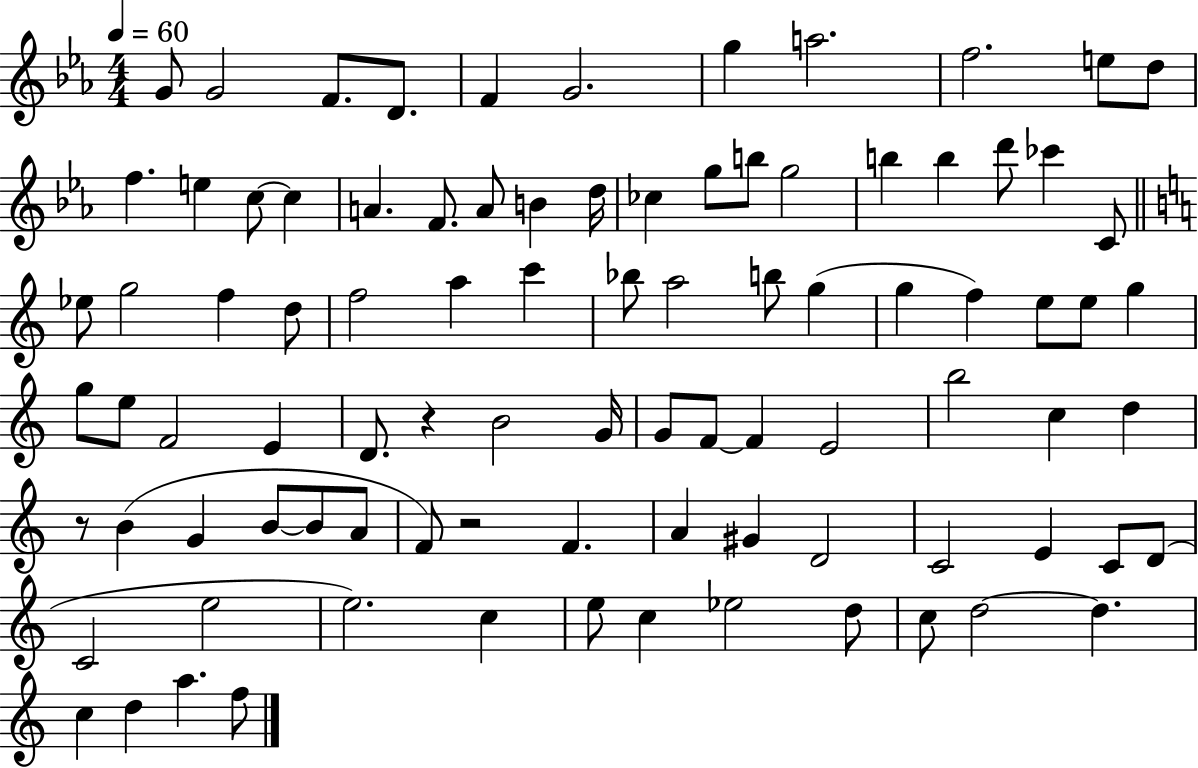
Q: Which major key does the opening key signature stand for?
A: Eb major